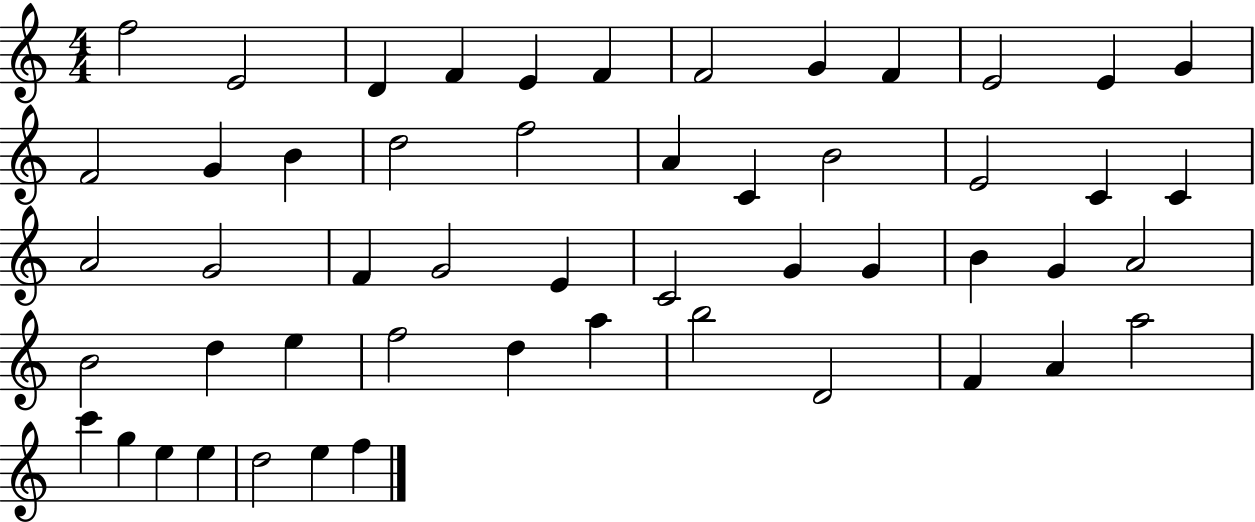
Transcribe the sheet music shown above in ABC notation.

X:1
T:
M:4/4
L:1/8
K:C
f4 E4 | D2 F2 E2 F2 | F4 G2 F2 | E4 E2 G2 |
F4 G2 B2 | d4 f4 | A2 C2 B4 | E4 C2 C2 |
A4 G4 | F2 G4 E2 | C4 G2 G2 | B2 G2 A4 |
B4 d2 e2 | f4 d2 a2 | b4 D4 | F2 A2 a4 |
c'2 g2 e2 e2 | d4 e2 f2 |]